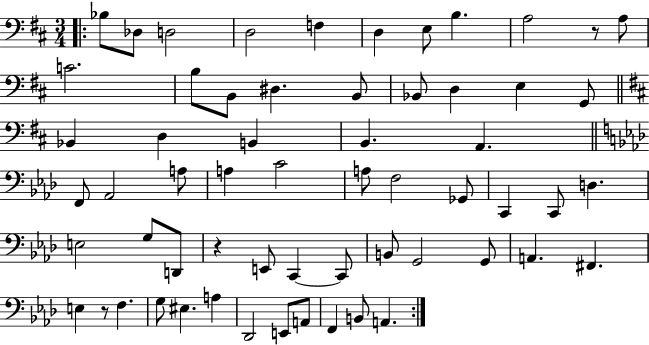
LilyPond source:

{
  \clef bass
  \numericTimeSignature
  \time 3/4
  \key d \major
  \repeat volta 2 { \bar ".|:" bes8 des8 d2 | d2 f4 | d4 e8 b4. | a2 r8 a8 | \break c'2. | b8 b,8 dis4. b,8 | bes,8 d4 e4 g,8 | \bar "||" \break \key b \minor bes,4 d4 b,4 | b,4. a,4. | \bar "||" \break \key aes \major f,8 aes,2 a8 | a4 c'2 | a8 f2 ges,8 | c,4 c,8 d4. | \break e2 g8 d,8 | r4 e,8 c,4~ c,8 | b,8 g,2 g,8 | a,4. fis,4. | \break e4 r8 f4. | g8 eis4. a4 | des,2 e,8 a,8 | f,4 b,8 a,4. | \break }
}